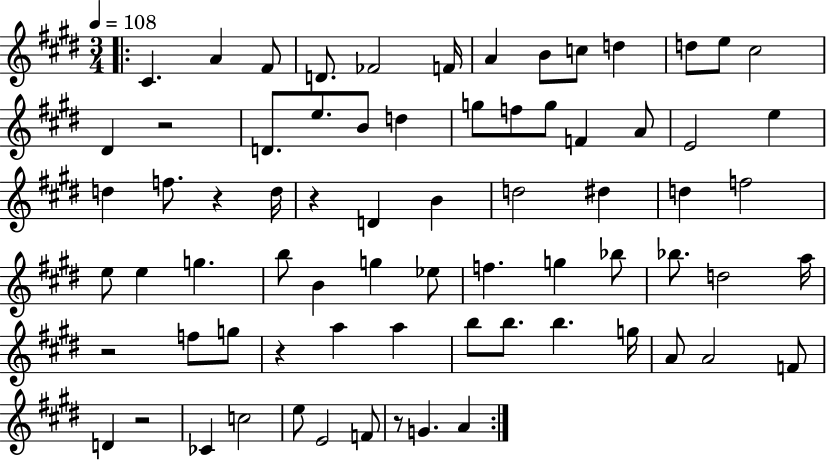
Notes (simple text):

C#4/q. A4/q F#4/e D4/e. Fb4/h F4/s A4/q B4/e C5/e D5/q D5/e E5/e C#5/h D#4/q R/h D4/e. E5/e. B4/e D5/q G5/e F5/e G5/e F4/q A4/e E4/h E5/q D5/q F5/e. R/q D5/s R/q D4/q B4/q D5/h D#5/q D5/q F5/h E5/e E5/q G5/q. B5/e B4/q G5/q Eb5/e F5/q. G5/q Bb5/e Bb5/e. D5/h A5/s R/h F5/e G5/e R/q A5/q A5/q B5/e B5/e. B5/q. G5/s A4/e A4/h F4/e D4/q R/h Cb4/q C5/h E5/e E4/h F4/e R/e G4/q. A4/q